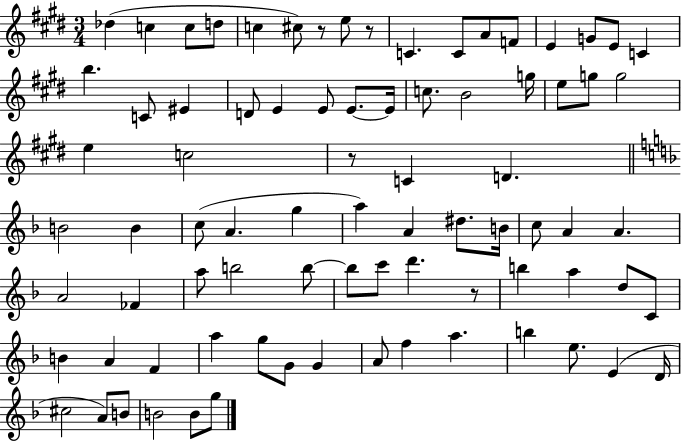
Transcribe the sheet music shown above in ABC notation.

X:1
T:
M:3/4
L:1/8
K:E
(_d2 =c2 =c =d | =c2 ^c) z e z | =C3 =C A =F | E2 =G E =C2 |
b3 =C ^E2 | =D E2 E E3/2- E/2 | =c3/2 B4 =g/2 | e =g =g4 |
e2 =c4 | z =C2 =D3 ||
K:F
=B4 =B2 | (c A3 g2 | a2) A2 ^d3/2 =B/2 | c A2 A3 |
A4 _F2 | a =b4 =b- | =b c' d'3 z | =b2 a2 d C |
=B2 A2 F2 | a2 g G G2 | A f2 a3 | =b2 e3/2 (E2 D/2 |
^c4 A) =B | =B4 =B g |]